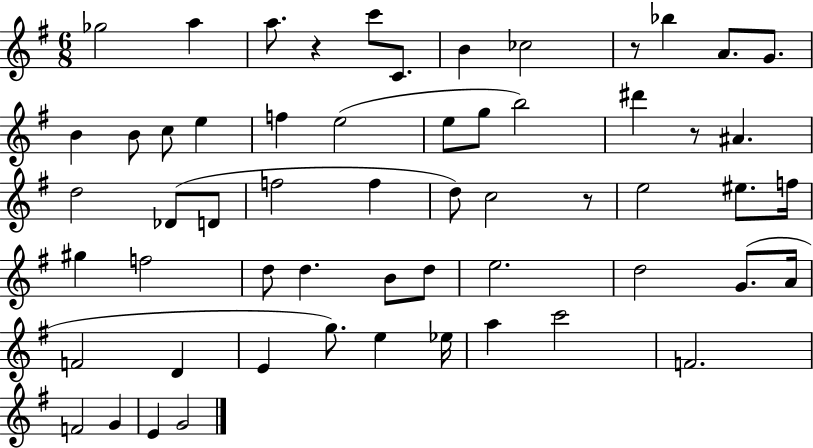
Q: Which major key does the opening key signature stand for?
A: G major